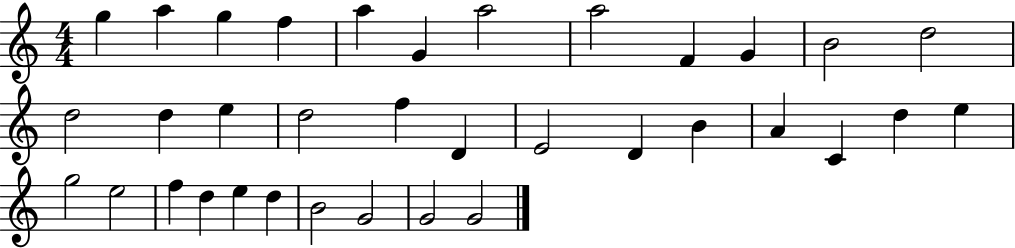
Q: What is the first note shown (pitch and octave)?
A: G5